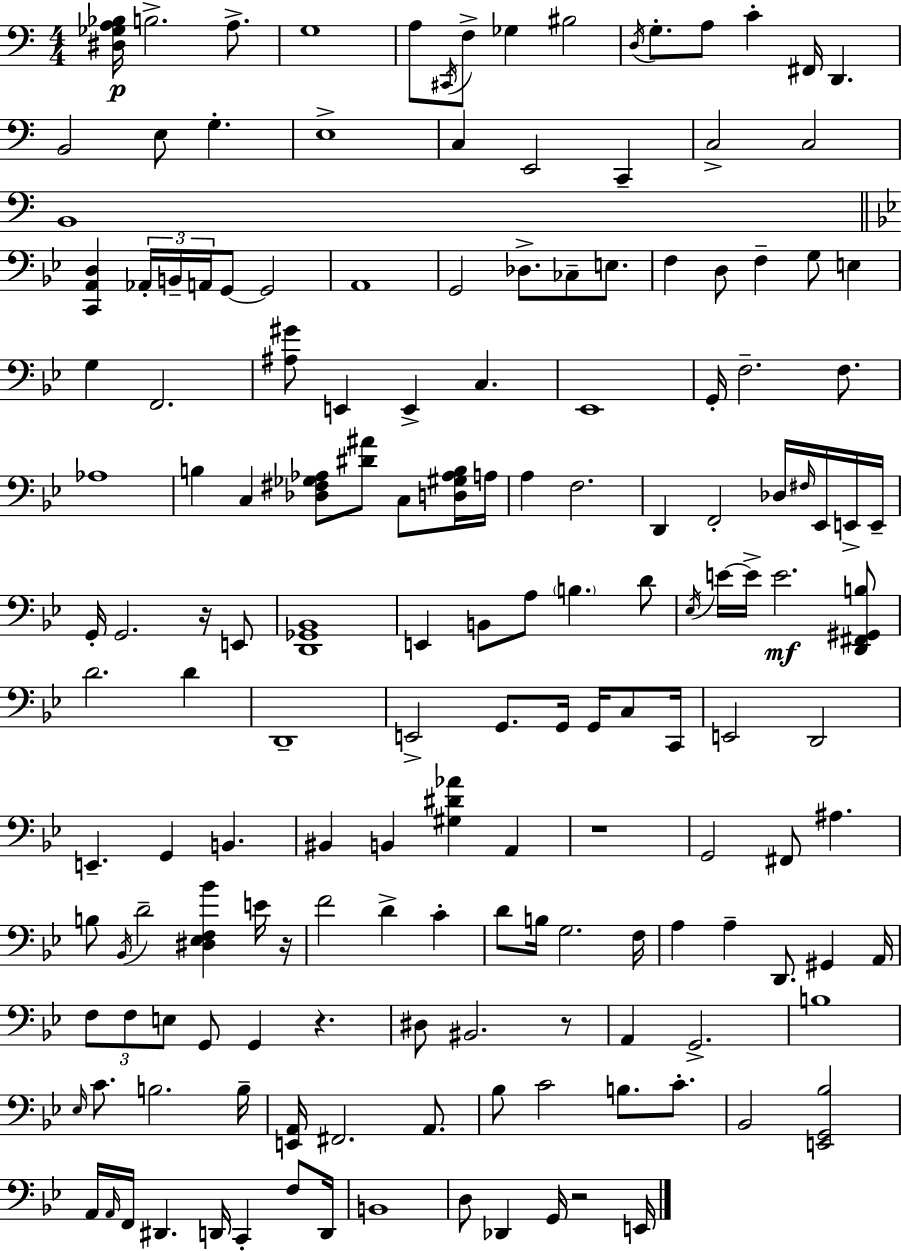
{
  \clef bass
  \numericTimeSignature
  \time 4/4
  \key c \major
  <dis ges a bes>16\p b2.-> a8.-> | g1 | a8 \acciaccatura { cis,16 } f8-> ges4 bis2 | \acciaccatura { d16 } g8.-. a8 c'4-. fis,16 d,4. | \break b,2 e8 g4.-. | e1-> | c4 e,2 c,4-- | c2-> c2 | \break b,1 | \bar "||" \break \key bes \major <c, a, d>4 \tuplet 3/2 { aes,16-. b,16-- a,16 } g,8~ g,2 | a,1 | g,2 des8.-> ces8-- e8. | f4 d8 f4-- g8 e4 | \break g4 f,2. | <ais gis'>8 e,4 e,4-> c4. | ees,1 | g,16-. f2.-- f8. | \break aes1 | b4 c4 <des fis ges aes>8 <dis' ais'>8 c8 <d gis aes b>16 a16 | a4 f2. | d,4 f,2-. des16 \grace { fis16 } ees,16 e,16-> e,16-- | \break g,16-. g,2. r16 e,8 | <d, ges, bes,>1 | e,4 b,8 a8 \parenthesize b4. d'8 | \acciaccatura { ees16 } e'16~ e'16-> e'2.\mf <d, fis, gis, b>8 | \break d'2. d'4 | d,1-- | e,2-> g,8. g,16 g,16 c8 c,16 | e,2 d,2 | \break e,4.-- g,4 b,4. | bis,4 b,4 <gis dis' aes'>4 a,4 | r1 | g,2 fis,8 ais4. | \break b8 \acciaccatura { bes,16 } d'2-- <dis ees f bes'>4 e'16 r16 | f'2 d'4-> c'4-. | d'8 b16 g2. f16 | a4 a4-- d,8. gis,4 a,16 | \break \tuplet 3/2 { f8 f8 e8 } g,8 g,4 r4. | dis8 bis,2. r8 | a,4 g,2.-> | b1 | \break \grace { ees16 } c'8. b2. b16-- | <e, a,>16 fis,2. a,8. | bes8 c'2 b8. c'8.-. | bes,2 <e, g, bes>2 | \break a,16 \grace { a,16 } f,16 dis,4. d,16 c,4-. f8 d,16 | b,1 | d8 des,4 g,16 r2 e,16 | \bar "|."
}